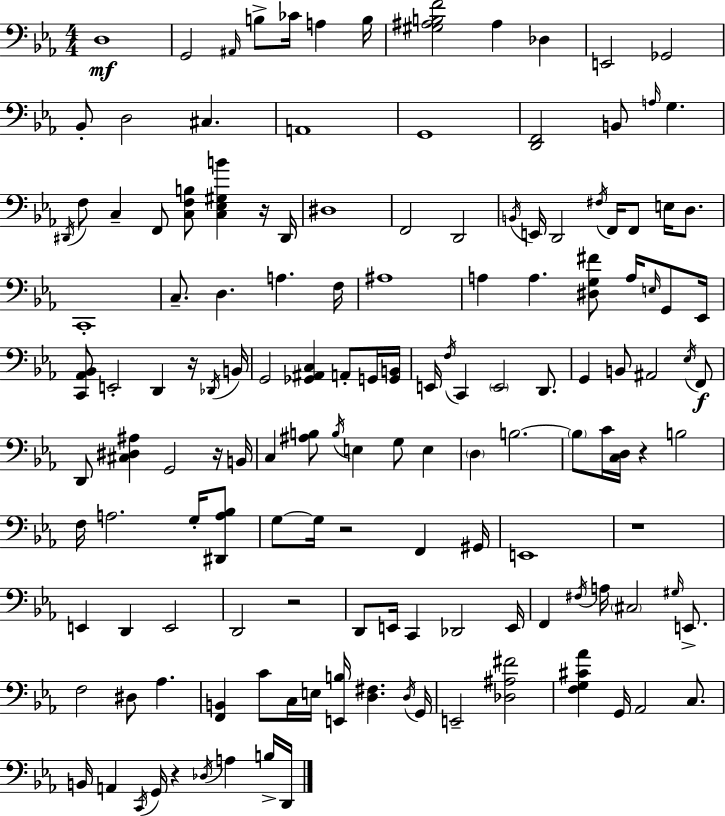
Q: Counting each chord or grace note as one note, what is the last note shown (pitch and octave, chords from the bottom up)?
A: D2